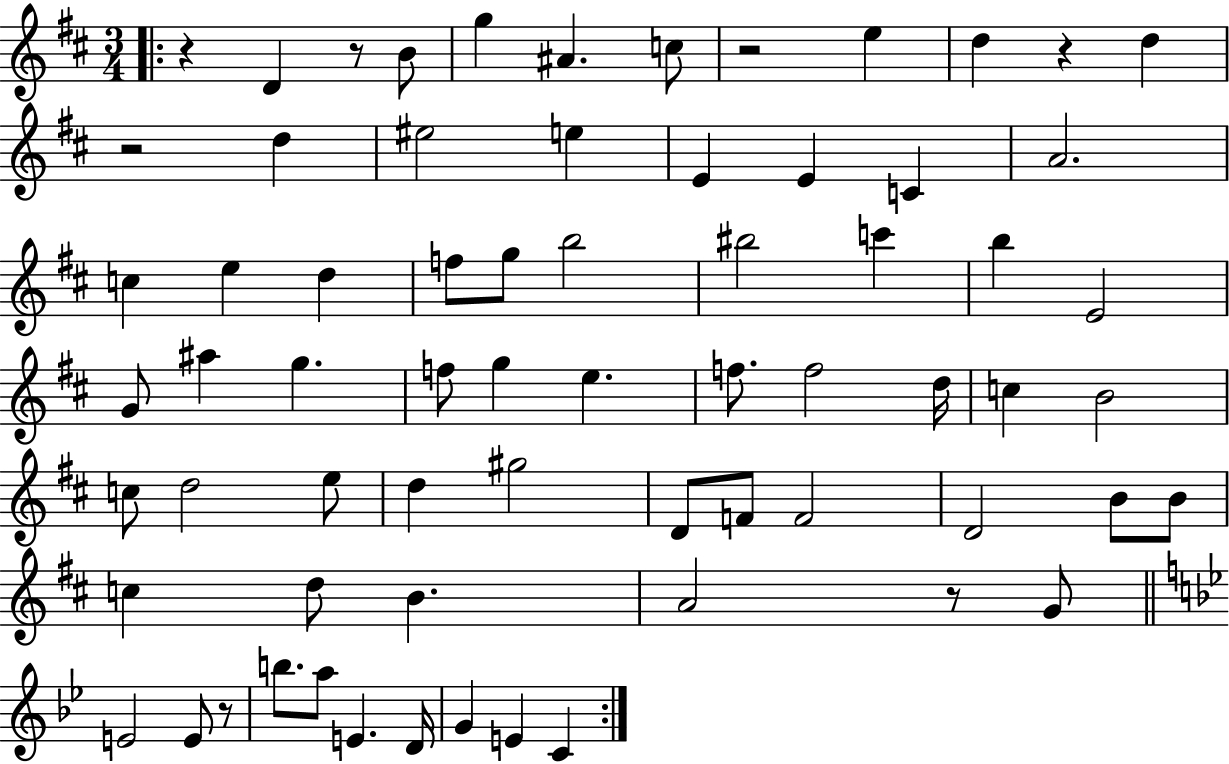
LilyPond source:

{
  \clef treble
  \numericTimeSignature
  \time 3/4
  \key d \major
  \repeat volta 2 { \bar ".|:" r4 d'4 r8 b'8 | g''4 ais'4. c''8 | r2 e''4 | d''4 r4 d''4 | \break r2 d''4 | eis''2 e''4 | e'4 e'4 c'4 | a'2. | \break c''4 e''4 d''4 | f''8 g''8 b''2 | bis''2 c'''4 | b''4 e'2 | \break g'8 ais''4 g''4. | f''8 g''4 e''4. | f''8. f''2 d''16 | c''4 b'2 | \break c''8 d''2 e''8 | d''4 gis''2 | d'8 f'8 f'2 | d'2 b'8 b'8 | \break c''4 d''8 b'4. | a'2 r8 g'8 | \bar "||" \break \key bes \major e'2 e'8 r8 | b''8. a''8 e'4. d'16 | g'4 e'4 c'4 | }
}